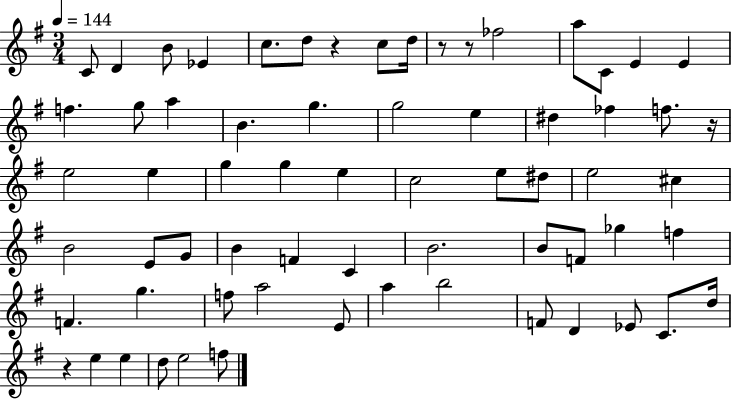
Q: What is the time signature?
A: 3/4